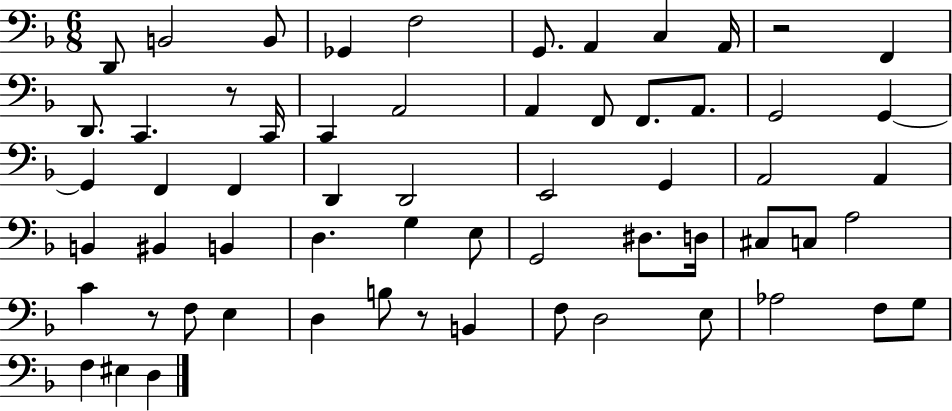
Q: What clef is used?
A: bass